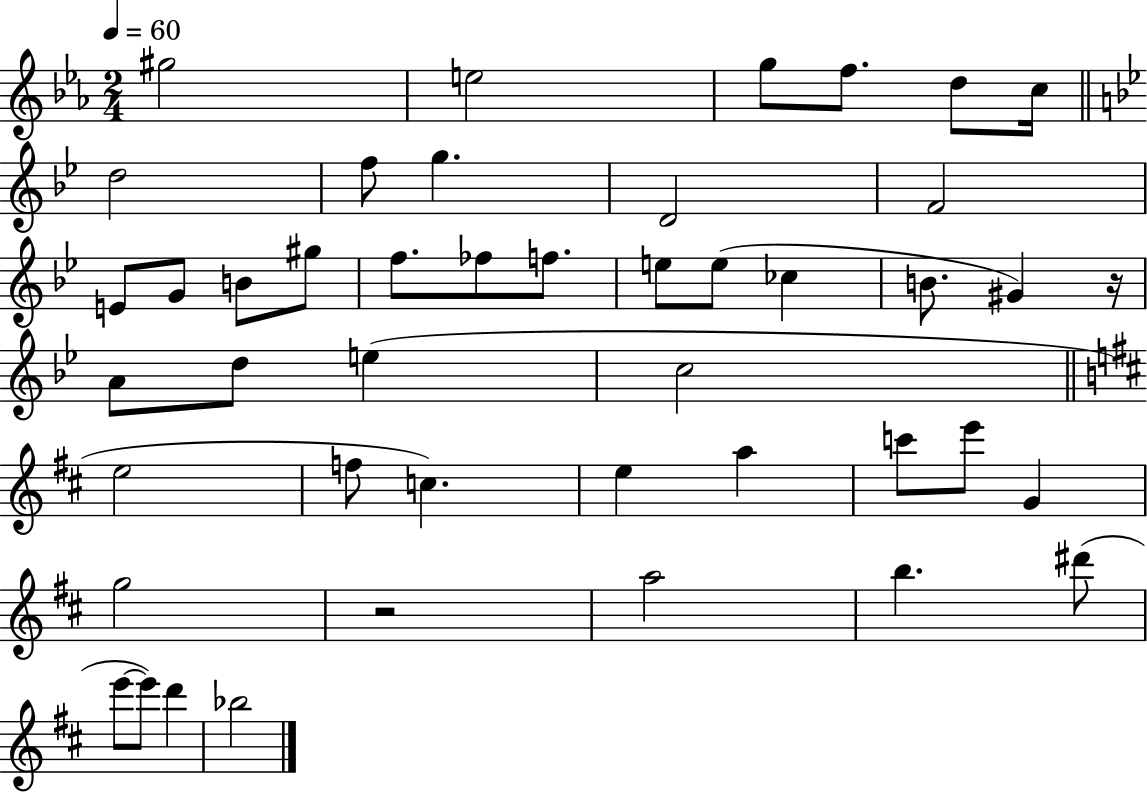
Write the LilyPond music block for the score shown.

{
  \clef treble
  \numericTimeSignature
  \time 2/4
  \key ees \major
  \tempo 4 = 60
  gis''2 | e''2 | g''8 f''8. d''8 c''16 | \bar "||" \break \key bes \major d''2 | f''8 g''4. | d'2 | f'2 | \break e'8 g'8 b'8 gis''8 | f''8. fes''8 f''8. | e''8 e''8( ces''4 | b'8. gis'4) r16 | \break a'8 d''8 e''4( | c''2 | \bar "||" \break \key d \major e''2 | f''8 c''4.) | e''4 a''4 | c'''8 e'''8 g'4 | \break g''2 | r2 | a''2 | b''4. dis'''8( | \break e'''8~ e'''8) d'''4 | bes''2 | \bar "|."
}